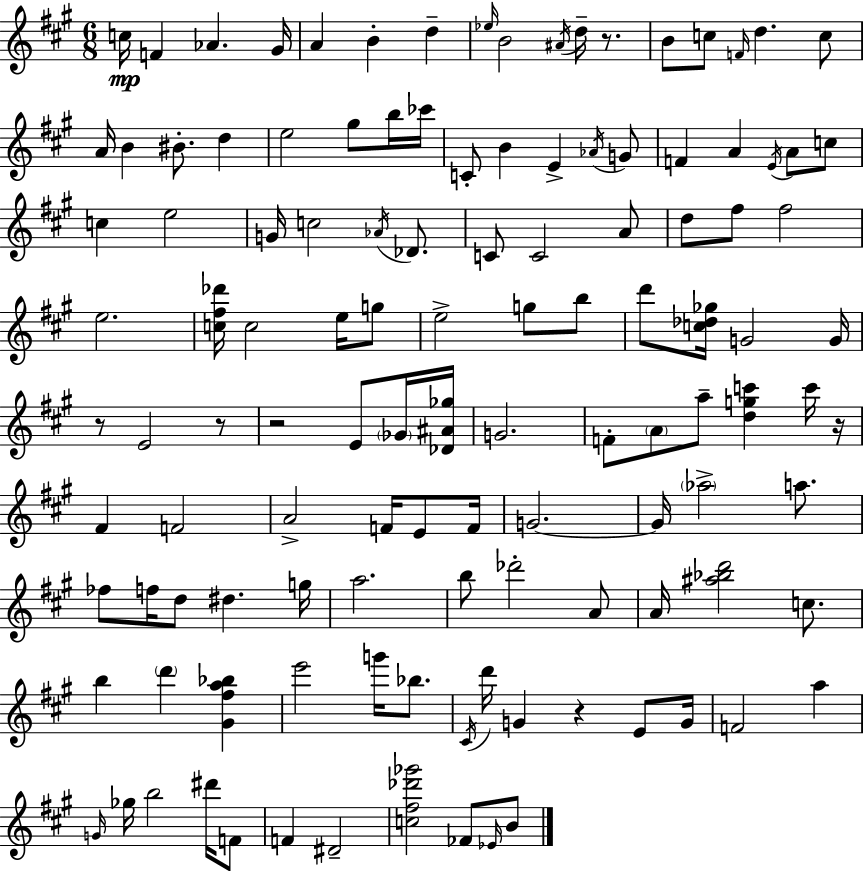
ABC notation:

X:1
T:
M:6/8
L:1/8
K:A
!mp!=c/2 =F2 _A3 G/2 | A2 .B2 !tenuto!d2 | {_e/2} B4 {/^A/2} !tenuto!d/2 z3/2 | B =c {=F/2} d3 =c |
A/2 B2 .^B3/2 d2 | e4 g b/2 _c'/2 | .=C B2 !accent!E2 {/_A/2} =G | =F2 A2 {/E/2} A =c |
=c2 e4 | =G/2 =c4 {/_A/2} _D3/2 | =C =C4 A | d f f4 |
e6 | [=cf_d']/2 =c4 e/2 =g | !accent!e4 =g b | d' [=c_d_g]/2 =G4 =G/2 |
z E4 z | z4 E _G/2 [_D^A_g]/2 | =G6 | .=F A !tenuto!a [d=g=c']2 =c'/2 z/2 |
F2 =F4 | !accent!A4 =F/2 E =F/2 | =G6- | =G/2 !accent!_a4 =a3/2 |
_f =f/2 d ^d3 =g/2 | a6 | b ._d'4 A | A/2 [^a_bd']4 =c3/2 |
b2 d'2 [Gfa_b]2 | e'4 =g'/2 _b3/2 | {/C/2} d'/2 =G2 z2 E =G/2 | =F4 a2 |
{=G/2} _g/2 b4 ^d'/2 =F | =F2 !tenuto!^D4 | [=cf_d'_g']4 _F {_E/2} B |]